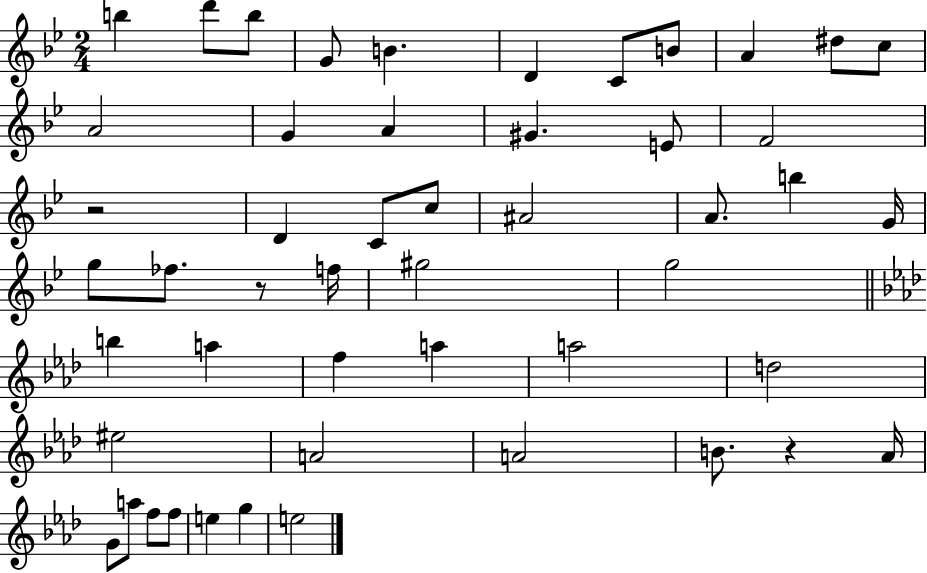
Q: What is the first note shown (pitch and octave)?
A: B5